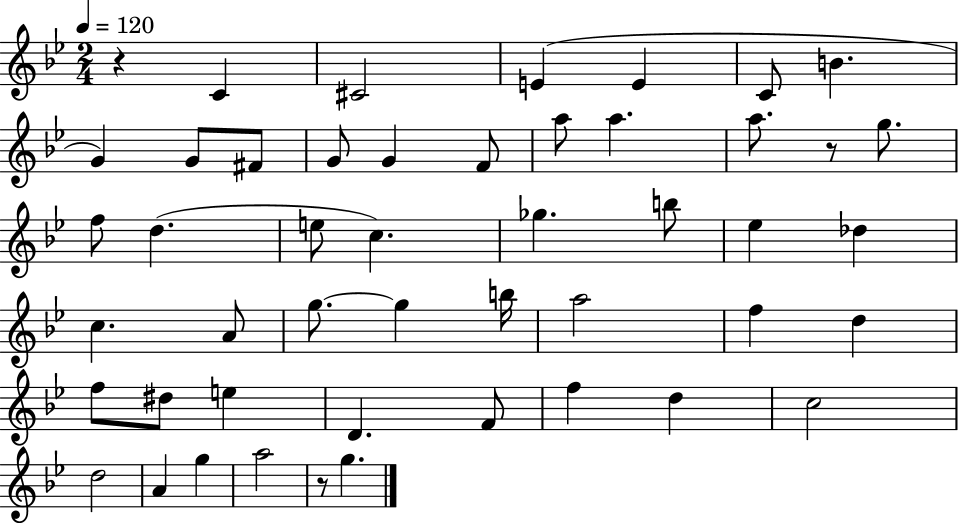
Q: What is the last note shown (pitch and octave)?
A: G5